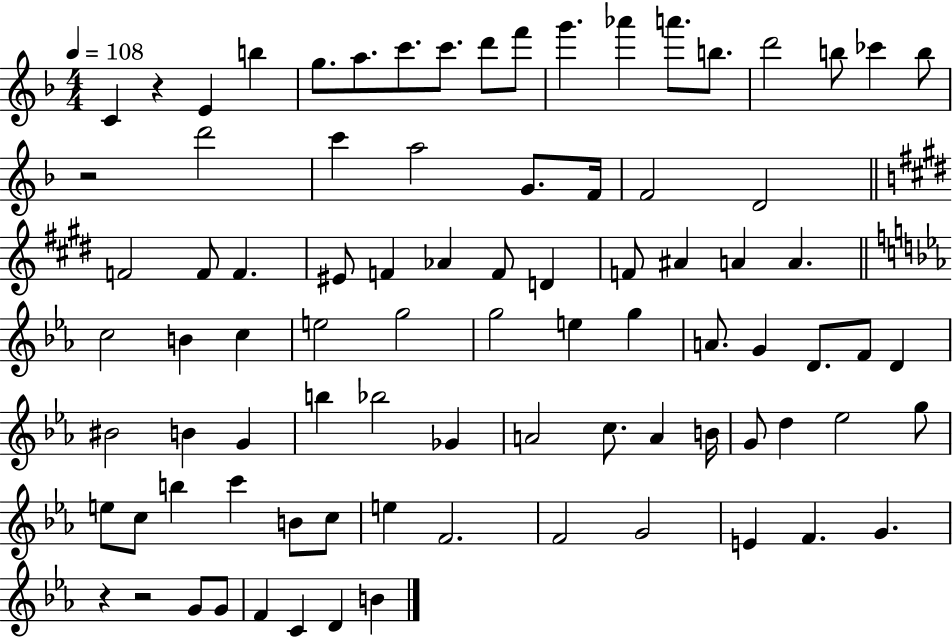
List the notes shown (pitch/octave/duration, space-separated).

C4/q R/q E4/q B5/q G5/e. A5/e. C6/e. C6/e. D6/e F6/e G6/q. Ab6/q A6/e. B5/e. D6/h B5/e Cb6/q B5/e R/h D6/h C6/q A5/h G4/e. F4/s F4/h D4/h F4/h F4/e F4/q. E#4/e F4/q Ab4/q F4/e D4/q F4/e A#4/q A4/q A4/q. C5/h B4/q C5/q E5/h G5/h G5/h E5/q G5/q A4/e. G4/q D4/e. F4/e D4/q B#4/h B4/q G4/q B5/q Bb5/h Gb4/q A4/h C5/e. A4/q B4/s G4/e D5/q Eb5/h G5/e E5/e C5/e B5/q C6/q B4/e C5/e E5/q F4/h. F4/h G4/h E4/q F4/q. G4/q. R/q R/h G4/e G4/e F4/q C4/q D4/q B4/q